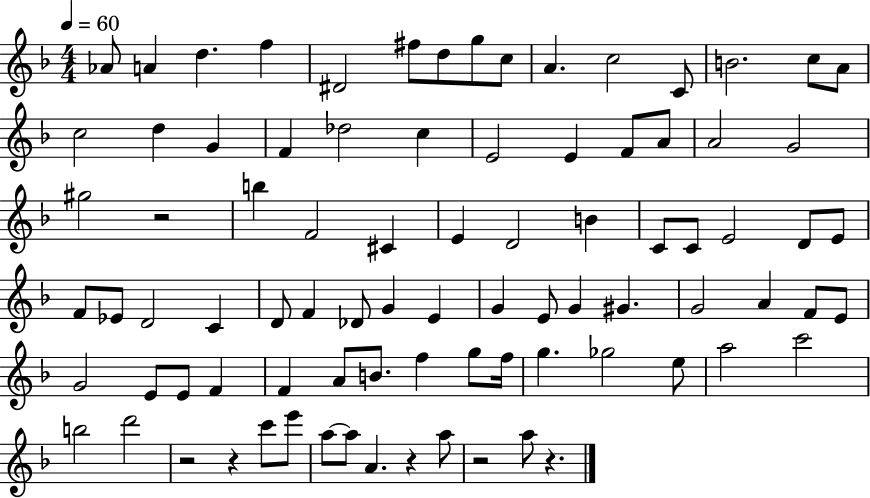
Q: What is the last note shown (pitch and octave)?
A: A5